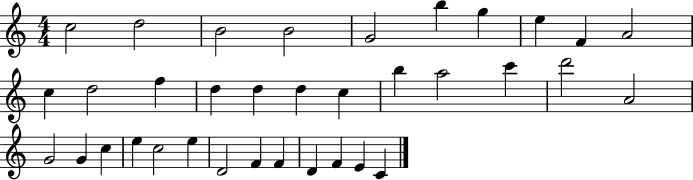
{
  \clef treble
  \numericTimeSignature
  \time 4/4
  \key c \major
  c''2 d''2 | b'2 b'2 | g'2 b''4 g''4 | e''4 f'4 a'2 | \break c''4 d''2 f''4 | d''4 d''4 d''4 c''4 | b''4 a''2 c'''4 | d'''2 a'2 | \break g'2 g'4 c''4 | e''4 c''2 e''4 | d'2 f'4 f'4 | d'4 f'4 e'4 c'4 | \break \bar "|."
}